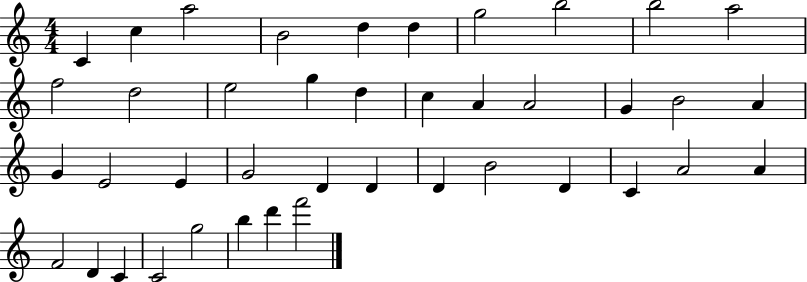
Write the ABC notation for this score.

X:1
T:
M:4/4
L:1/8
K:C
C2 c2 a4 | B4 d2 d2 | g4 b4 | b4 a4 |
f4 d4 | e4 g2 d2 | c2 A2 A4 | G2 B4 A2 |
G2 E4 E2 | G4 D2 D2 | D2 B4 D2 | C2 A4 A2 |
F4 D2 C2 | C4 g4 | b2 d'2 f'4 |]